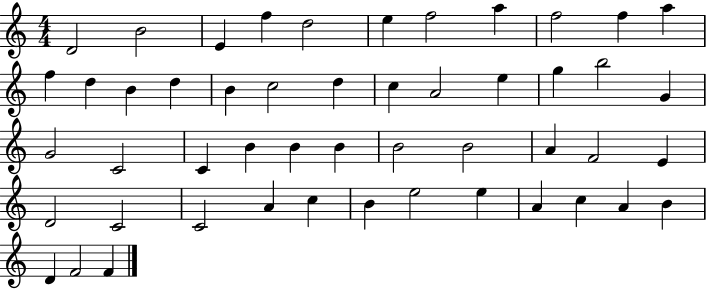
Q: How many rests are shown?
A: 0